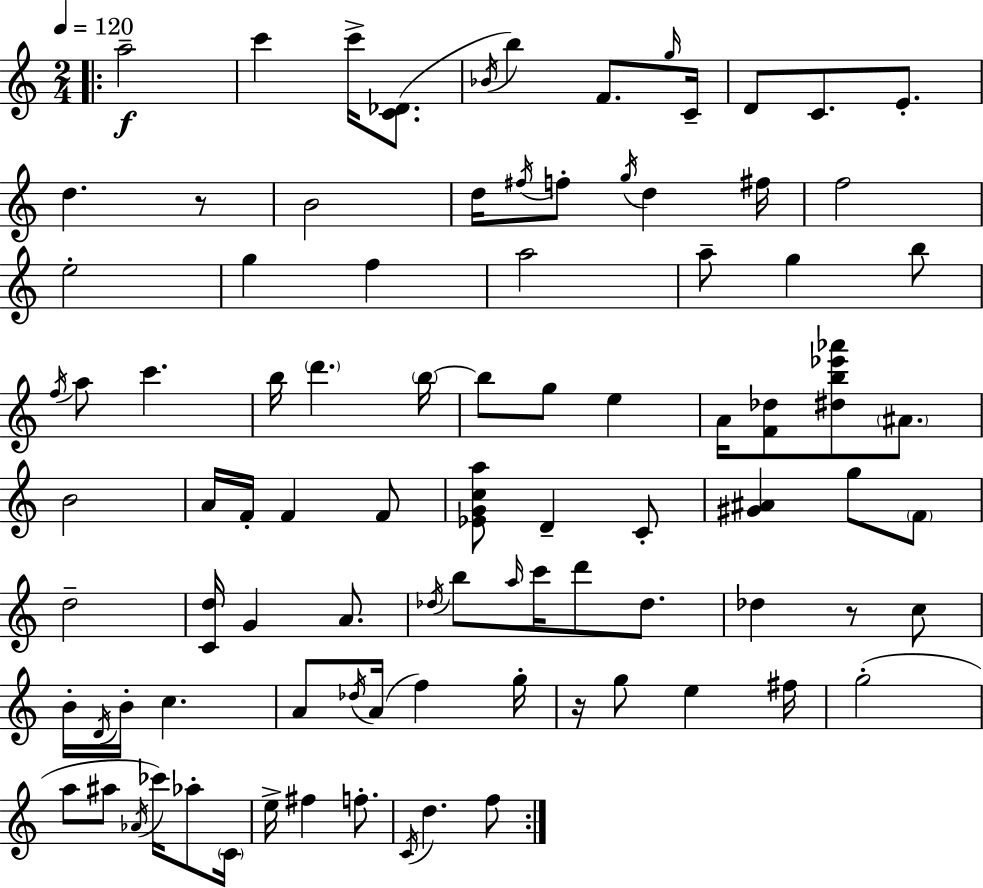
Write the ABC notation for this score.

X:1
T:
M:2/4
L:1/8
Q:1/4=120
K:Am
|: !f!!tenuto!a4 | c'2 !accent!c'/2 ([C_D]3/2 | {/_B/2} =b2) F3/2 {g/2} !tenuto!C/2 | D C3/2 .E3/2 |
d3 z | B4 | d/2 {/^f/2} .=f {/g/2} d2 ^f/2 | f4 |
.e4 | g2 f2 | a4 | !tenuto!a g2 b |
{/f/2} a c'3 | b/2 d'3 b/2- | b g e2 | A/2 [F_d] [^db_e'_a'] ^A3/2 |
B4 | A/2 .F/2 F2 F | [_EGca] !tenuto!D2 .C | [^G^A]2 =g F |
!tenuto!d4 | [Cd]/2 G2 A3/2 | {/_d/2} b {a/2} c'/2 =d' _d3/2 | _d2 z c |
.B/2 {/D/2} .B/2 c3 | A {/_d/2} (A/2 f2) .g/2 | z/2 g e2 ^f/2 | (.g4 |
a ^a {/_A/2} _c'/2) ._a =C/2 | !accent!e/2 ^f2 .=f3/2 | {/C/2} d3 f :|